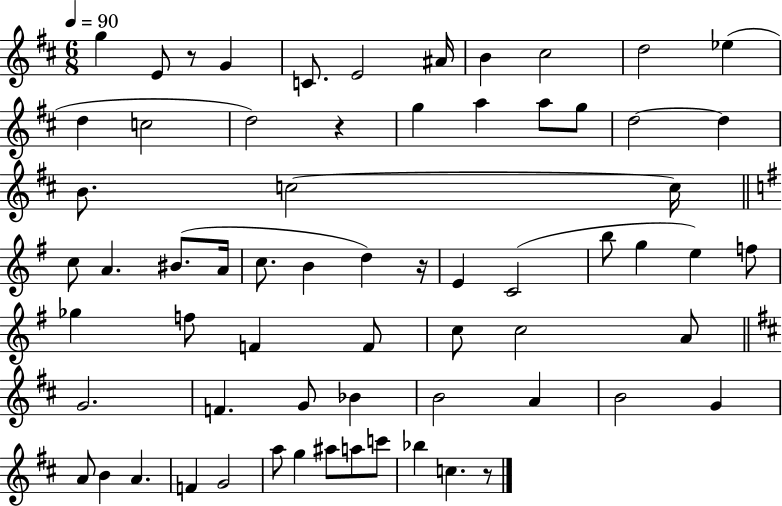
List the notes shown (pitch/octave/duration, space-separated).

G5/q E4/e R/e G4/q C4/e. E4/h A#4/s B4/q C#5/h D5/h Eb5/q D5/q C5/h D5/h R/q G5/q A5/q A5/e G5/e D5/h D5/q B4/e. C5/h C5/s C5/e A4/q. B#4/e. A4/s C5/e. B4/q D5/q R/s E4/q C4/h B5/e G5/q E5/q F5/e Gb5/q F5/e F4/q F4/e C5/e C5/h A4/e G4/h. F4/q. G4/e Bb4/q B4/h A4/q B4/h G4/q A4/e B4/q A4/q. F4/q G4/h A5/e G5/q A#5/e A5/e C6/e Bb5/q C5/q. R/e